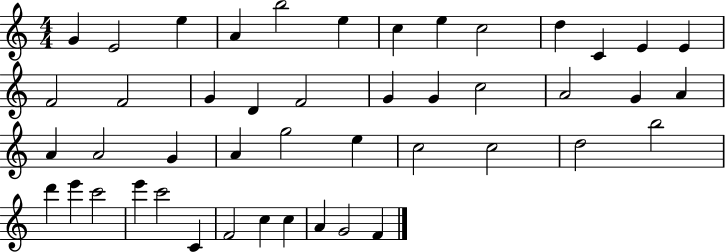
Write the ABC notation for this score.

X:1
T:
M:4/4
L:1/8
K:C
G2 E4 e2 | A2 b4 e2 | c2 e2 c4 | d2 C2 E2 E2 |
F4 F4 | G2 D2 F4 | G2 G2 c4 | A4 G2 A2 |
A2 A4 G2 | A2 g4 e2 | c4 c4 | d4 b4 |
d'2 e'2 c'4 | e'2 c'4 C2 | F4 c2 c2 | A2 G4 F2 |]